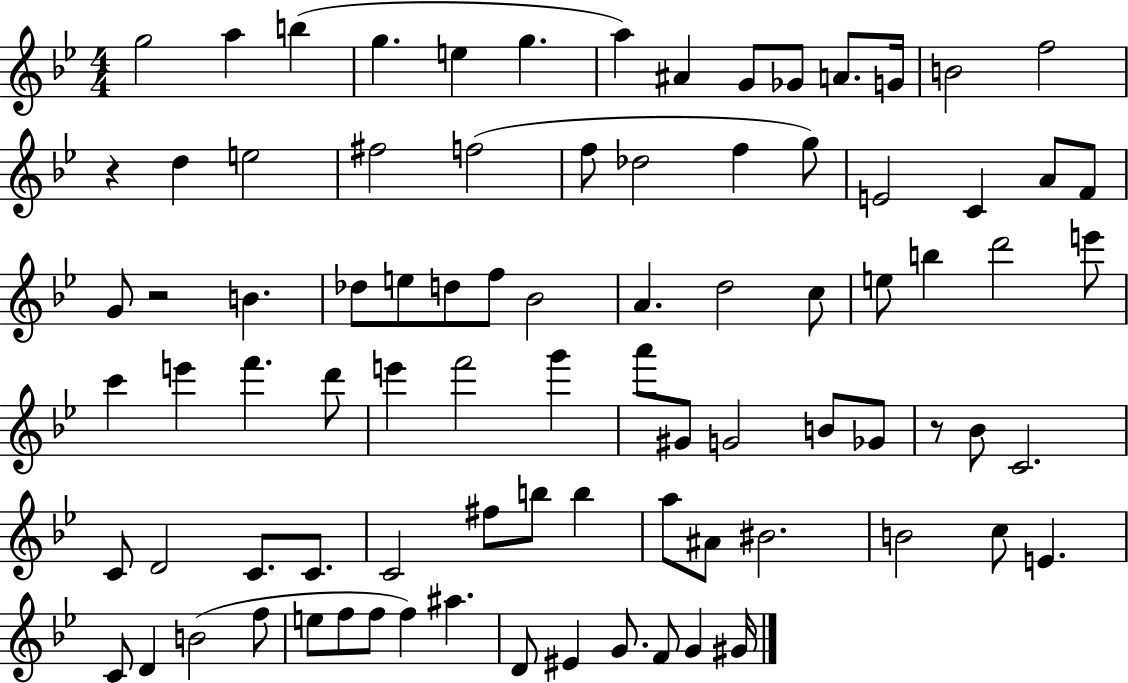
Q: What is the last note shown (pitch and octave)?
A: G#4